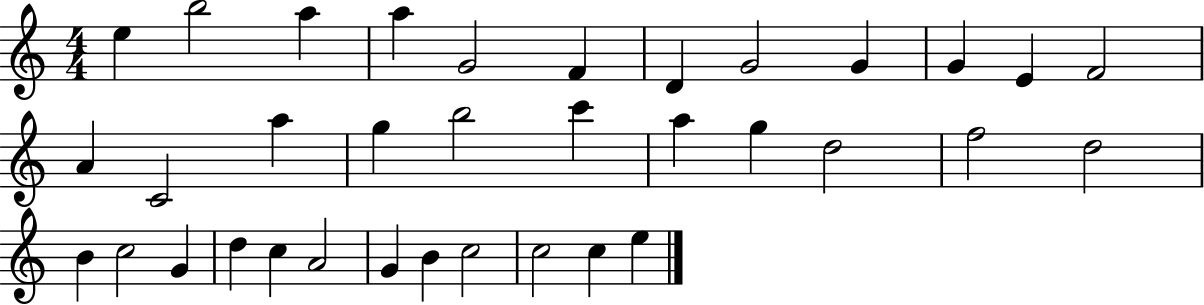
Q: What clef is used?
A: treble